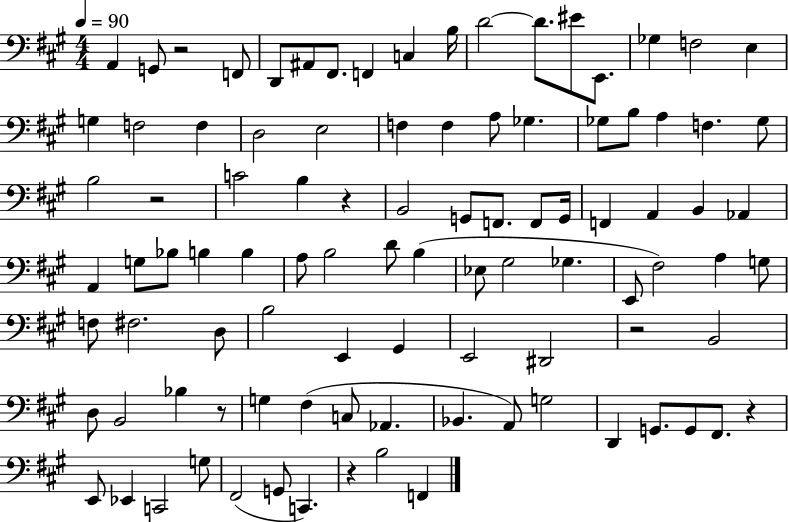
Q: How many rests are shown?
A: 7